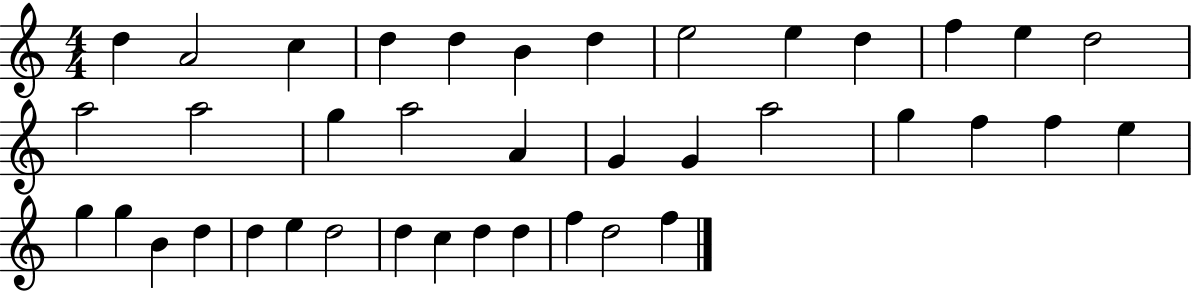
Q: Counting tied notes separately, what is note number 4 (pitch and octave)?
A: D5